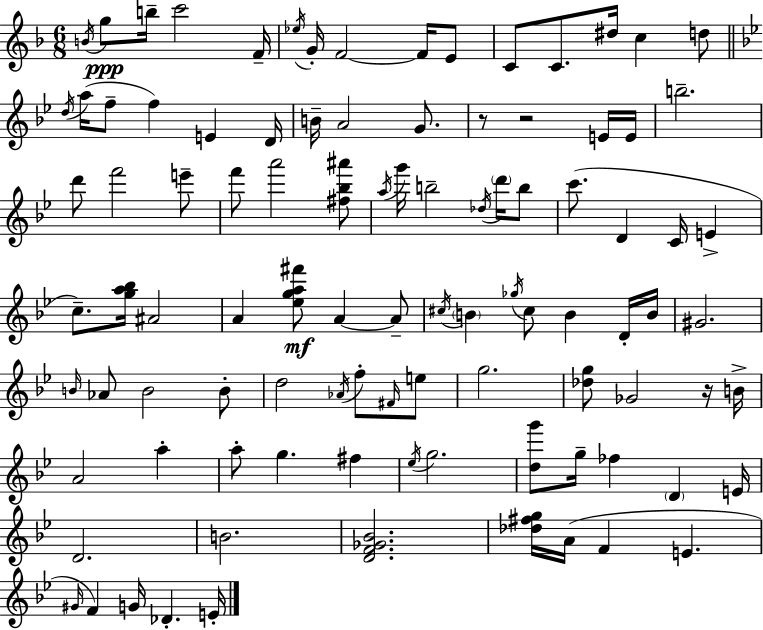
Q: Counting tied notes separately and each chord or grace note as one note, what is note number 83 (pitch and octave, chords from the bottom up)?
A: E4